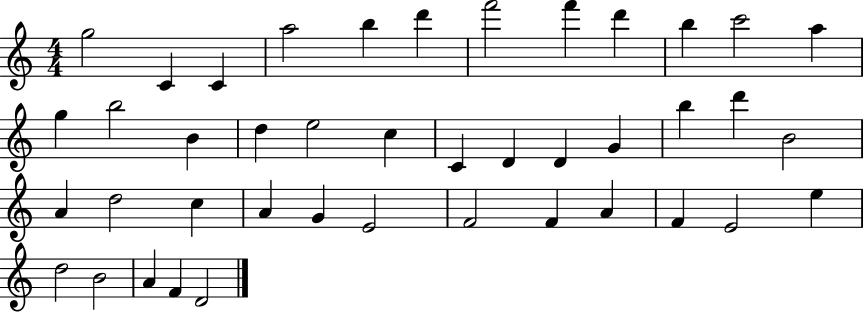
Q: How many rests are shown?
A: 0